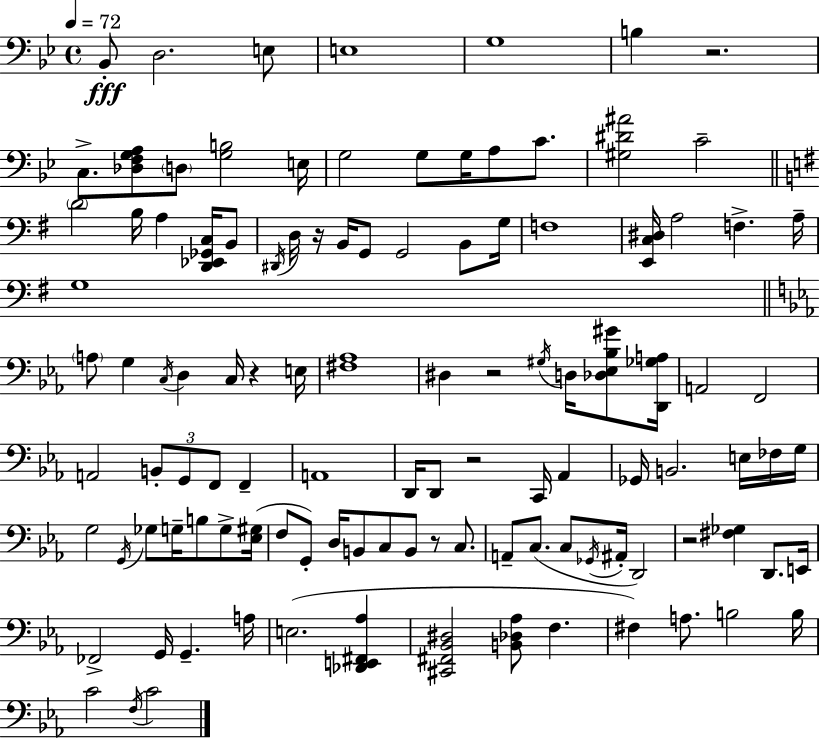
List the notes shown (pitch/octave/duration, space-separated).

Bb2/e D3/h. E3/e E3/w G3/w B3/q R/h. C3/e. [Db3,F3,G3,A3]/e D3/e [G3,B3]/h E3/s G3/h G3/e G3/s A3/e C4/e. [G#3,D#4,A#4]/h C4/h D4/h B3/s A3/q [D2,Eb2,Gb2,C3]/s B2/e {D#2/s} D3/s R/s B2/s G2/e G2/h B2/e G3/s F3/w [E2,C3,D#3]/s A3/h F3/q. A3/s G3/w A3/e G3/q {C3/s} D3/q C3/s R/q E3/s [F#3,Ab3]/w D#3/q R/h {G#3/s} D3/s [Db3,Eb3,Bb3,G#4]/e [D2,Gb3,A3]/s A2/h F2/h A2/h 3(B2/e G2/e F2/e) F2/q A2/w D2/s D2/e R/h C2/s Ab2/q Gb2/s B2/h. E3/s Fb3/s G3/s G3/h {G2/s} Gb3/e G3/s B3/e G3/e [Eb3,G#3]/s F3/e G2/e D3/s B2/e C3/e B2/e R/e C3/e. A2/e C3/e. C3/e {Gb2/s} A#2/s D2/h R/h [F#3,Gb3]/q D2/e. E2/s Fb2/h G2/s G2/q. A3/s E3/h. [Db2,E2,F#2,Ab3]/q [C#2,F#2,Bb2,D#3]/h [B2,Db3,Ab3]/e F3/q. F#3/q A3/e. B3/h B3/s C4/h {F3/s} C4/h